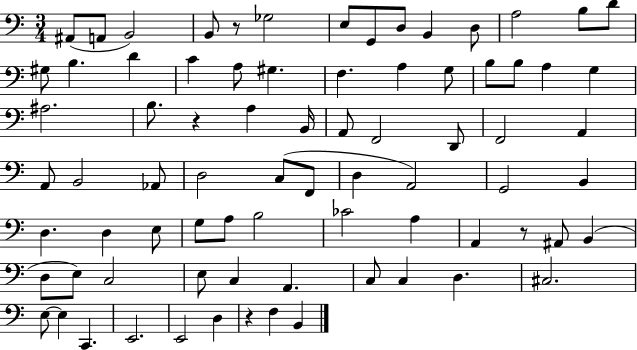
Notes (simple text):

A#2/e A2/e B2/h B2/e R/e Gb3/h E3/e G2/e D3/e B2/q D3/e A3/h B3/e D4/e G#3/e B3/q. D4/q C4/q A3/e G#3/q. F3/q. A3/q G3/e B3/e B3/e A3/q G3/q A#3/h. B3/e. R/q A3/q B2/s A2/e F2/h D2/e F2/h A2/q A2/e B2/h Ab2/e D3/h C3/e F2/e D3/q A2/h G2/h B2/q D3/q. D3/q E3/e G3/e A3/e B3/h Cb4/h A3/q A2/q R/e A#2/e B2/q D3/e E3/e C3/h E3/e C3/q A2/q. C3/e C3/q D3/q. C#3/h. E3/e E3/q C2/q. E2/h. E2/h D3/q R/q F3/q B2/q